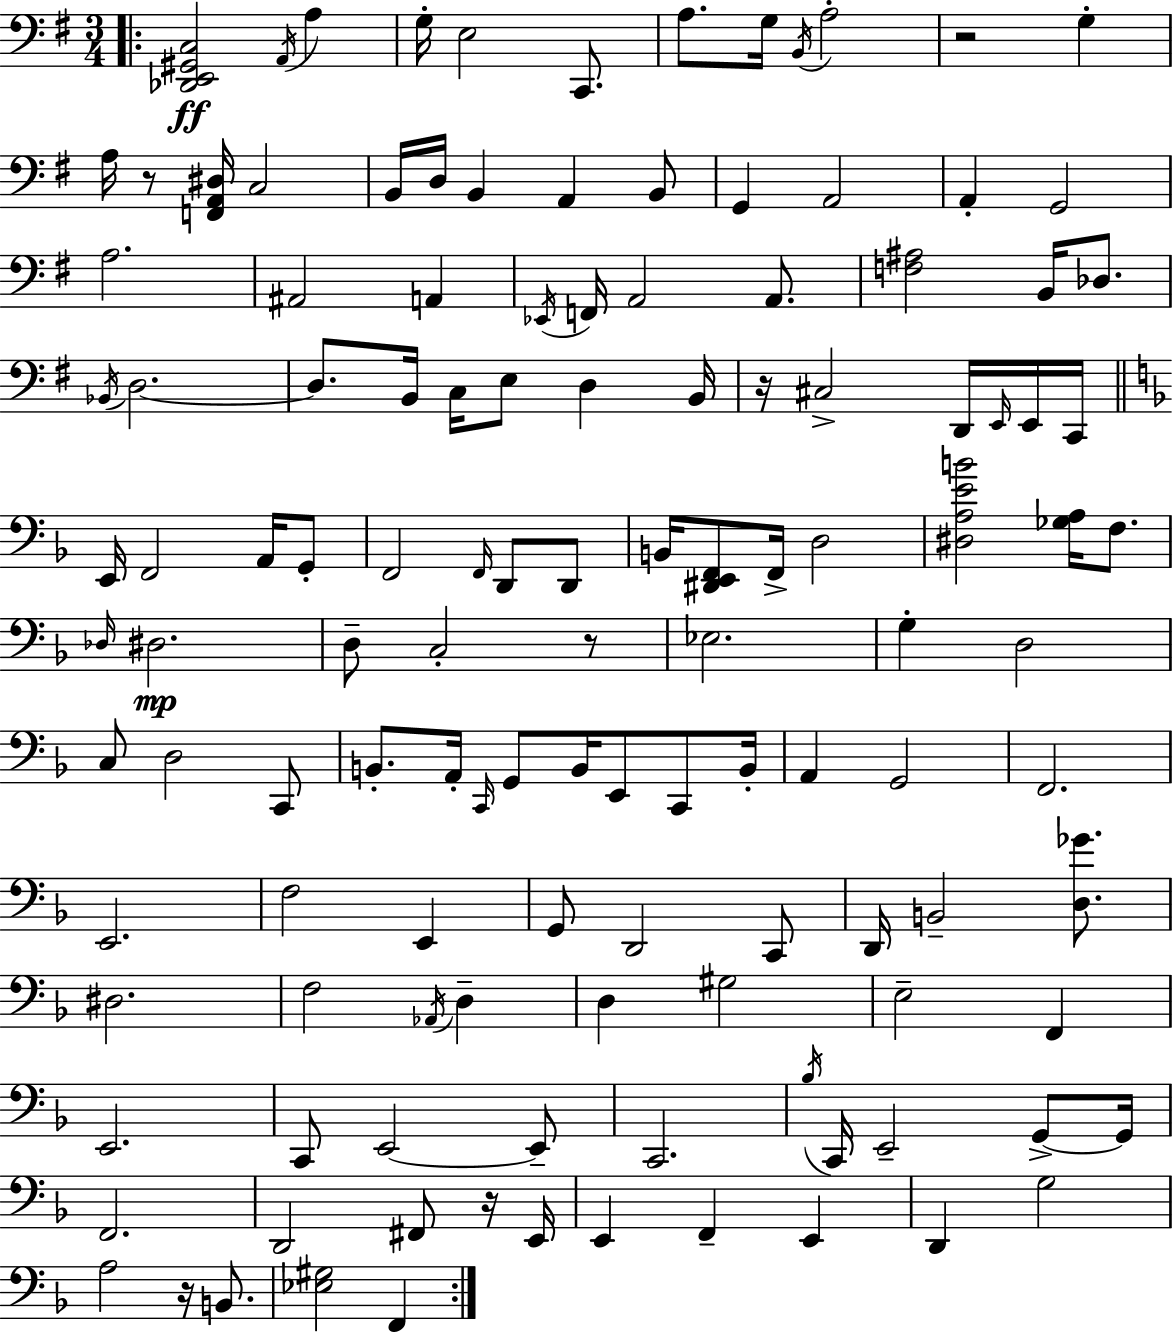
X:1
T:
M:3/4
L:1/8
K:Em clef=bass
|: !ff![_D,,E,,^G,,C,]4 {/A,,/2} A,2 | .G,/2 E,4 C,,3/2 | A,3/2 G,/2 {/B,,/2} .A,4 | z4 .G,2 |
A,/2 z [=F,,A,,^D,]/2 C,4 | B,,/2 D,/2 B,,2 A,,2 B,, | G,,2 A,,4 | .A,,2 G,,4 |
A,6 | ^A,,4 =A,,2 | {/_E,,/2} =F,,/2 A,,4 A,,3/2 | [=F,^A,]4 B,,/2 _D,3/2 |
{/_B,,/2} D,6- | D,3/2 B,,/2 C,/2 E, D,2 B,,/2 | z/2 !accent!^C,4 D,,/2 {E,,/2} E,,/2 =C,,/2 ||
K:F clef=bass
E,,/2 F,,4 A,,/2 .G,, | F,,4 {F,,/2} D,, D,, | =B,,/2 [^D,,E,,F,,] !accent!F,,/2 =D,4 | [^D,A,E=B]4 [_G,A,]/2 F,3/2 |
{_D,/2} !mp!^D,6 | !tenuto!D, .C,4 z | _E,6 | .G,2 D,4 |
C, D,4 C,, | .=B,,3/2 .A,,/2 {C,,/2} G,, =B,,/2 E,, C,, .=B,,/2 | A,,2 G,,4 | F,,6 |
E,,6 | F,4 E,,2 | G,, D,,4 C,, | D,,/2 !tenuto!=B,,4 [D,_G]3/2 |
^D,6 | F,4 {/_A,,/2} !tenuto!D,2 | D,2 ^G,4 | !tenuto!E,4 F,,2 |
E,,6 | C,, E,,4- !tenuto!E,, | C,,6 | {/B,/2} C,,/2 !tenuto!E,,4 !accent!G,,- G,,/2 |
F,,6 | D,,4 ^F,, z/2 E,,/2 | E,,2 !tenuto!F,,2 E,,2 | D,,2 G,4 |
A,4 z/2 =B,,3/2 | [_E,^G,]4 F,,2 :|